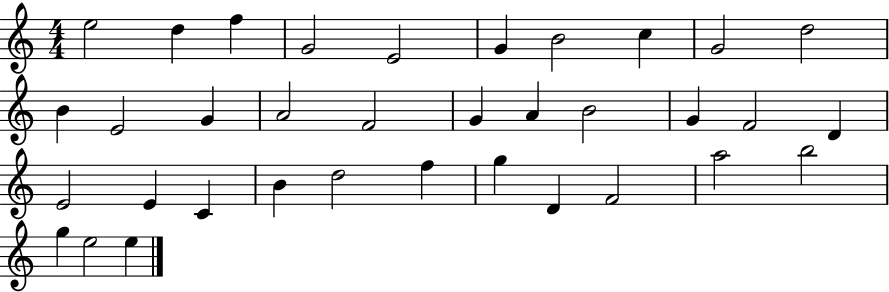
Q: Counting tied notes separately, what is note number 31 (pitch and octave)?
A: A5